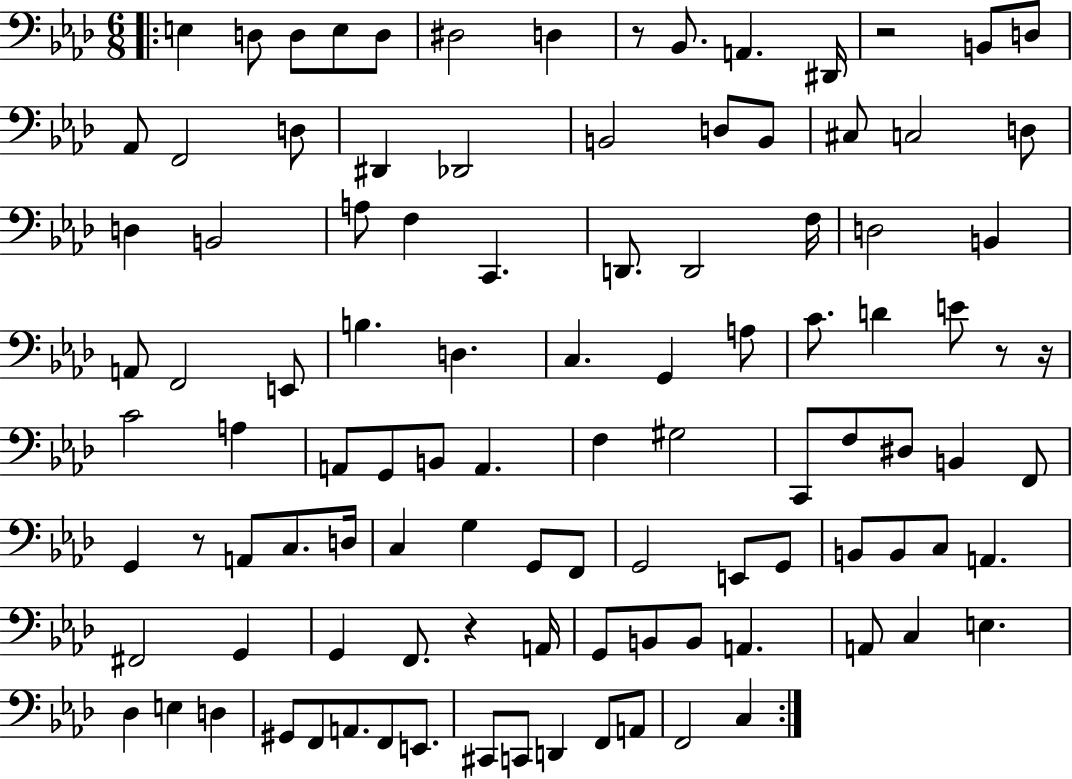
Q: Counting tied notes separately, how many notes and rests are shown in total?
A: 105